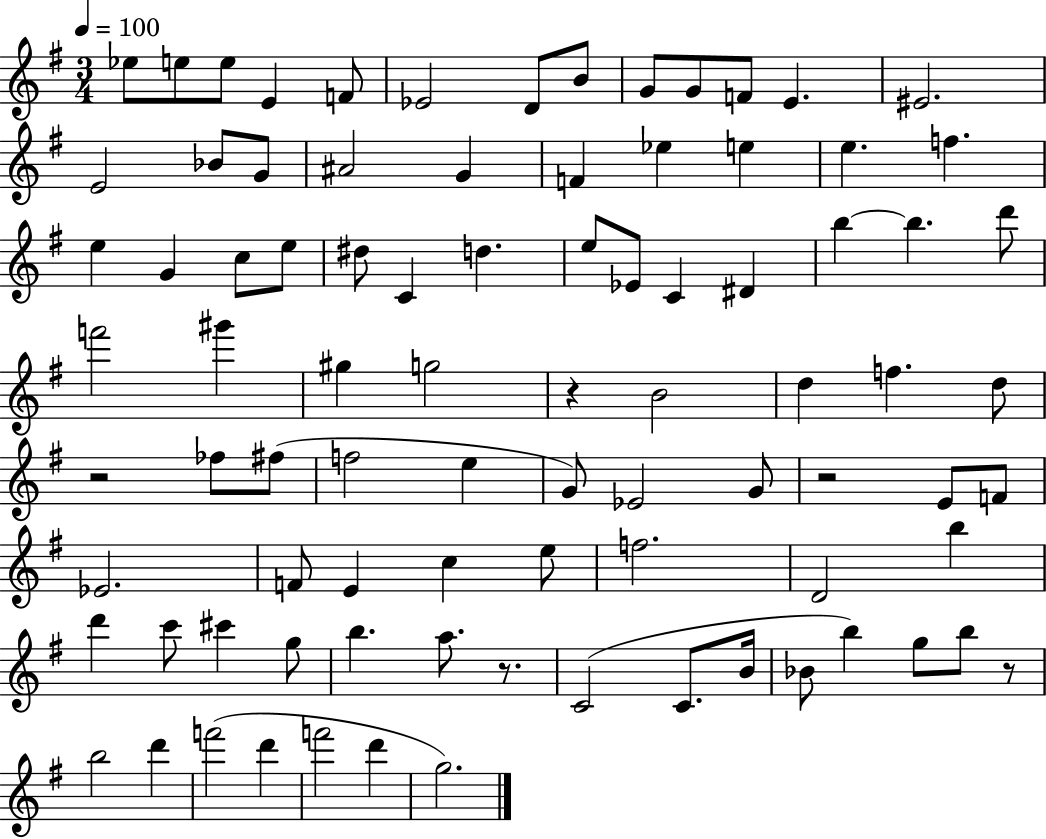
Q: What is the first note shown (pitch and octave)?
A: Eb5